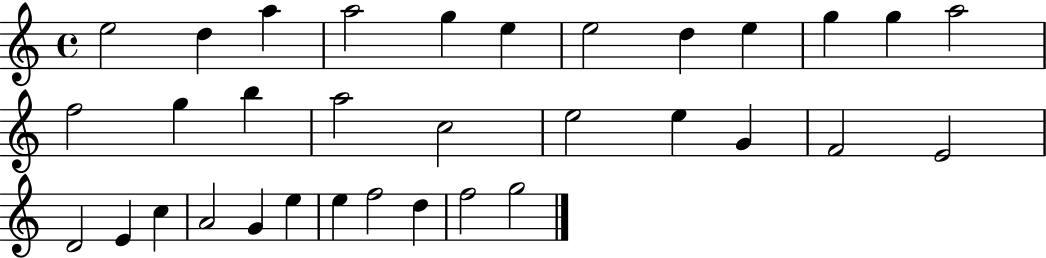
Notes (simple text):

E5/h D5/q A5/q A5/h G5/q E5/q E5/h D5/q E5/q G5/q G5/q A5/h F5/h G5/q B5/q A5/h C5/h E5/h E5/q G4/q F4/h E4/h D4/h E4/q C5/q A4/h G4/q E5/q E5/q F5/h D5/q F5/h G5/h